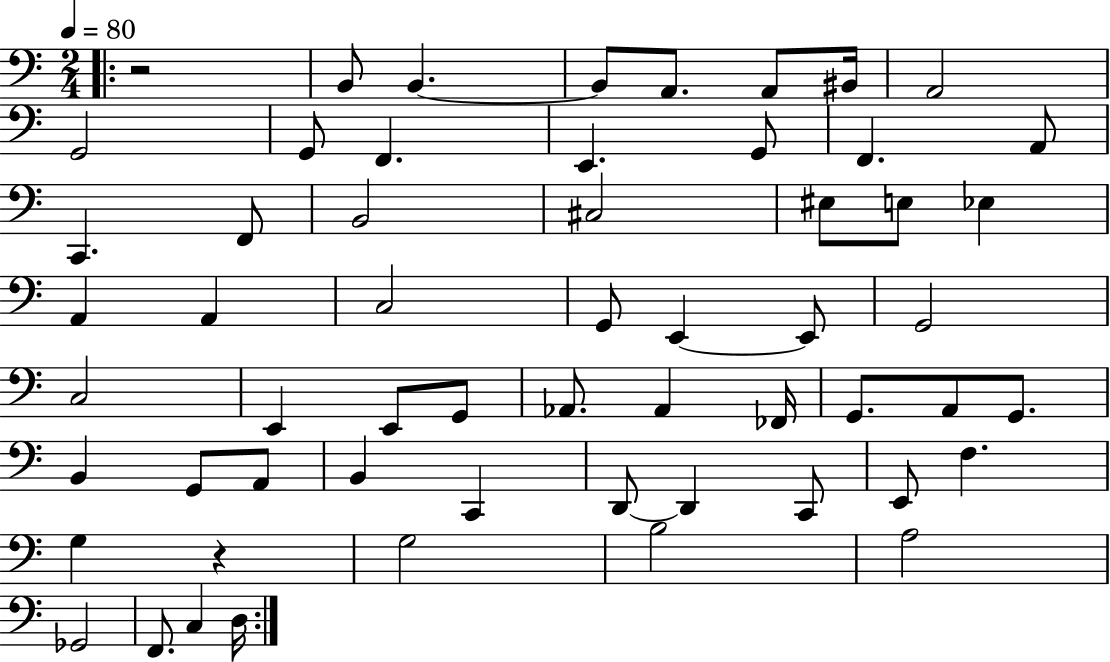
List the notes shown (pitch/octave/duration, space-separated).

R/h B2/e B2/q. B2/e A2/e. A2/e B#2/s A2/h G2/h G2/e F2/q. E2/q. G2/e F2/q. A2/e C2/q. F2/e B2/h C#3/h E#3/e E3/e Eb3/q A2/q A2/q C3/h G2/e E2/q E2/e G2/h C3/h E2/q E2/e G2/e Ab2/e. Ab2/q Fb2/s G2/e. A2/e G2/e. B2/q G2/e A2/e B2/q C2/q D2/e D2/q C2/e E2/e F3/q. G3/q R/q G3/h B3/h A3/h Gb2/h F2/e. C3/q D3/s